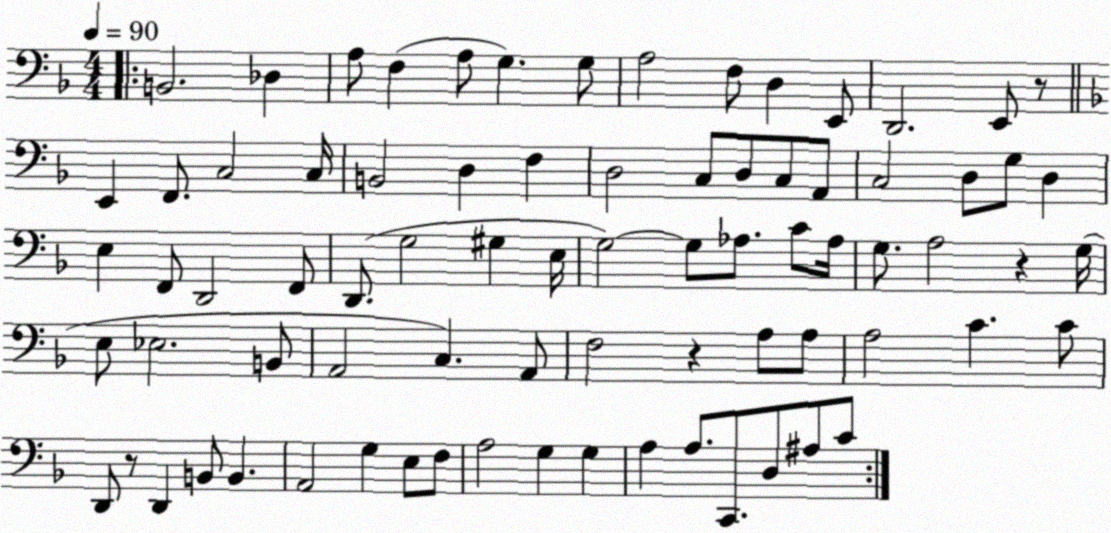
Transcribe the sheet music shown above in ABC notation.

X:1
T:
M:4/4
L:1/8
Q:1/4=90
K:F clef=bass
|: =B,,6 _D,2 | A, (F,2 A, G,3) G, | A,4 F, D,2 E,, | D,,6 E,, z ||
K:F clef=bass
E,,2 F,,3/2 C,4 C,/2 | =B,,4 D,2 F,2 | D,4 C, D, C, A,, | C,4 D, G, D,2 |
E,2 F,, D,,4 F,, | (D,,3/2 G,4 ^G,2 E,/2 | G,4-) G, _A,3/2 C _A,/2 | G,3/2 A,4 z2 (G,/2 |
E, _E,6 =B,, | A,,4 C,3) A,, | F,4 z2 A, A, | A,4 C3 C |
D,, z D,,2 =B,, =B,,3 | A,,4 G,2 E, F, | A,4 G,2 G,2 | A,2 A,3/2 C,,3/2 D, ^A, C :|